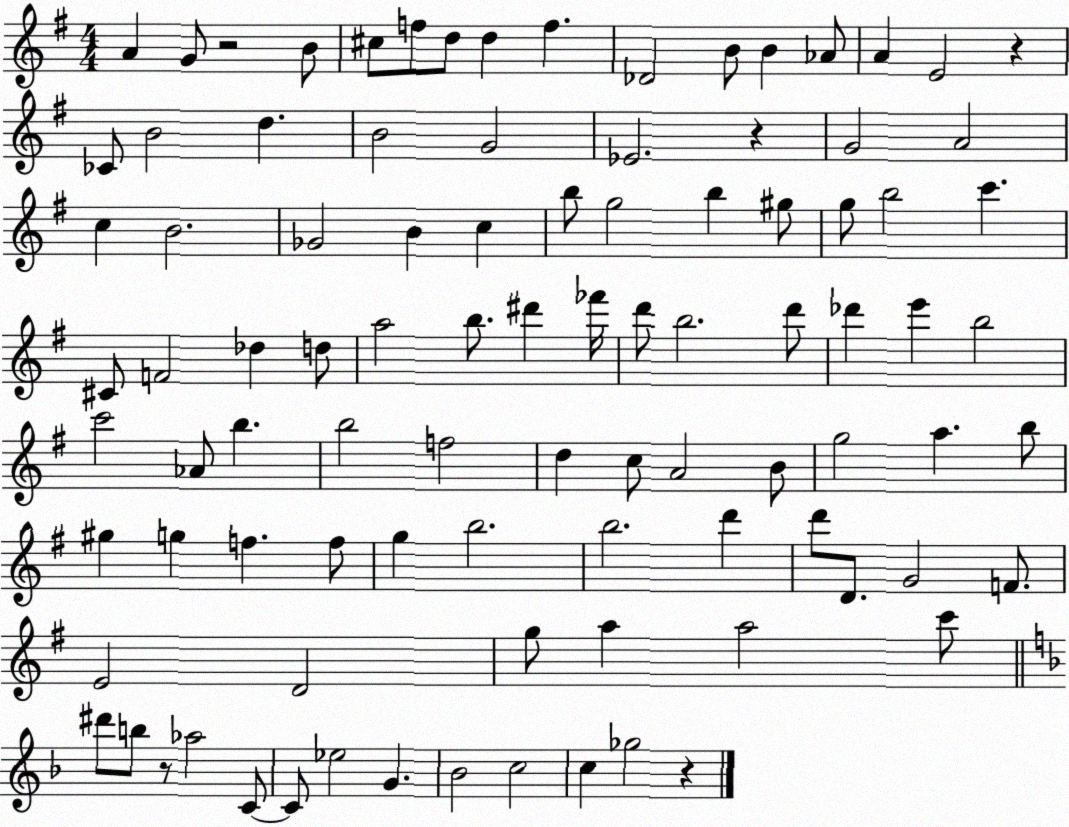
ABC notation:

X:1
T:
M:4/4
L:1/8
K:G
A2 G z4 B | ^c =f d d2 =f3 | _D4 B B2 _A | A2 E4 z2 |
_C B4 d3 | B4 G4 | _E6 z2 | G4 A4 |
c2 B6 | _G4 B2 c2 | b g4 b2 ^g | g b4 c'3 |
^C =F4 _d2 =d | a4 b3/2 ^d'2 _f'/2 | d' b6 d' | _d'2 e'2 b4 |
c'4 _A b3 | b4 =f4 | d2 c A4 B | g4 a3 b |
^g2 =g2 =f3 =f | g2 b6 | b6 d'2 | d' D3/2 G4 =F3/2 |
E4 D4 | g a2 a4 c' ||
K:F
^d' =b z _a4 C- | C _e4 G3 | B4 c4 | c2 _g4 z2 |]